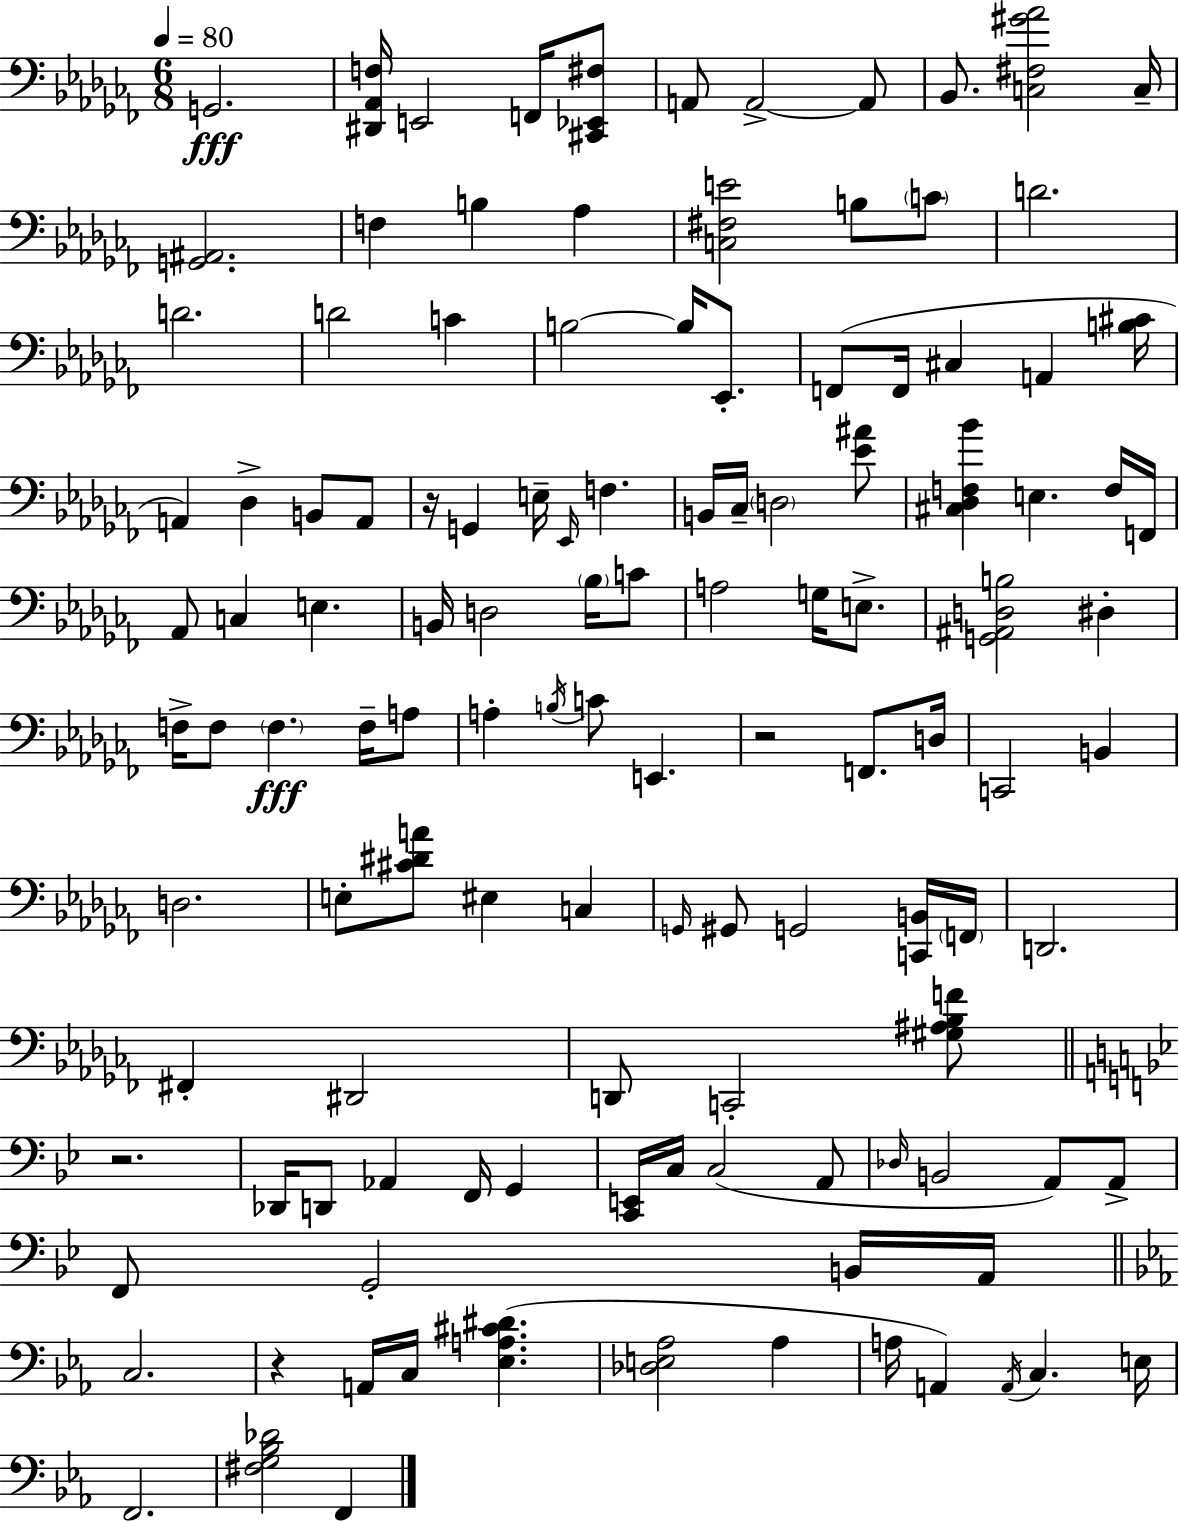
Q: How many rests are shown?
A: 4